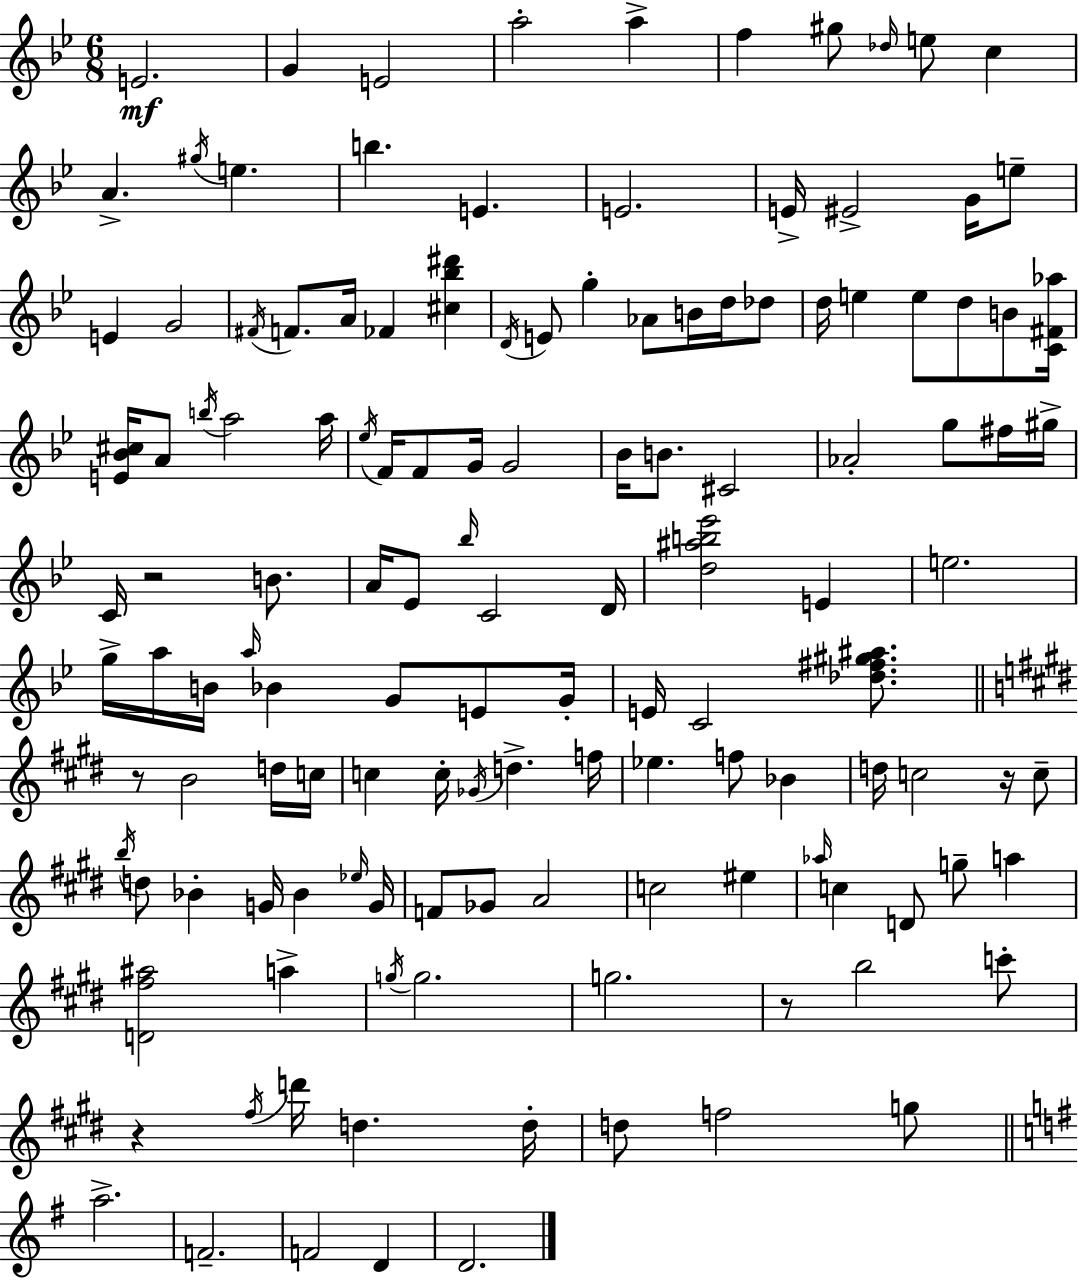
{
  \clef treble
  \numericTimeSignature
  \time 6/8
  \key g \minor
  e'2.\mf | g'4 e'2 | a''2-. a''4-> | f''4 gis''8 \grace { des''16 } e''8 c''4 | \break a'4.-> \acciaccatura { gis''16 } e''4. | b''4. e'4. | e'2. | e'16-> eis'2-> g'16 e''8-- | \break e'4 g'2 | \acciaccatura { fis'16 } f'8. a'16 fes'4 <cis'' bes'' dis'''>4 | \acciaccatura { d'16 } e'8 g''4-. aes'8 b'16 d''16 des''8 | d''16 e''4 e''8 d''8 b'8 <c' fis' aes''>16 | \break <e' bes' cis''>16 a'8 \acciaccatura { b''16 } a''2 a''16 | \acciaccatura { ees''16 } f'16 f'8 g'16 g'2 | bes'16 b'8. cis'2 | aes'2-. g''8 fis''16 gis''16-> | \break c'16 r2 b'8. | a'16 ees'8 \grace { bes''16 } c'2 d'16 | <d'' ais'' b'' ees'''>2 e'4 | e''2. | \break g''16-> a''16 b'16 \grace { a''16 } bes'4 g'8 e'8 g'16-. | e'16 c'2 <des'' fis'' gis'' ais''>8. | \bar "||" \break \key e \major r8 b'2 d''16 c''16 | c''4 c''16-. \acciaccatura { ges'16 } d''4.-> f''16 | ees''4. f''8 bes'4 | d''16 c''2 r16 c''8-- | \break \acciaccatura { b''16 } d''8 bes'4-. g'16 bes'4 \grace { ees''16 } g'16 | f'8 ges'8 a'2 | c''2 eis''4 | \grace { aes''16 } c''4 d'8 g''8-- a''4 | \break <d' fis'' ais''>2 a''4-> | \acciaccatura { g''16 } g''2. | g''2. | r8 b''2 c'''8-. | \break r4 \acciaccatura { fis''16 } d'''16 d''4. d''16-. | d''8 f''2 g''8 | \bar "||" \break \key g \major a''2.-> | f'2.-- | f'2 d'4 | d'2. | \break \bar "|."
}